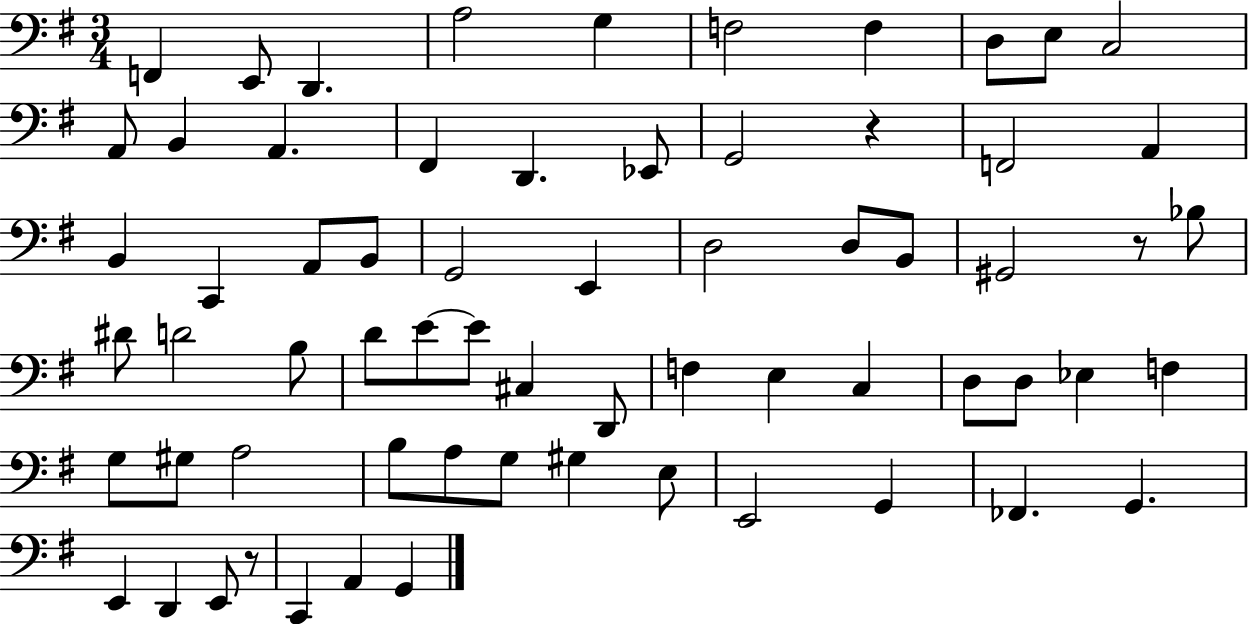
X:1
T:
M:3/4
L:1/8
K:G clef=bass
=F,,2 E,, D,,3 | A,4 G,2 | =F,4 =F,2 | D, E, C,4 |
A,, B,,2 A,,3 | F,,2 D,,3 _E,, | G,,4 z2 | =F,,4 A,,2 |
B,,2 C,,2 A,, B,, | G,,4 E,,2 | D,4 D, B,, | ^G,,4 z _B, |
^D =D4 B, | D E- E ^C,2 D,, | =F,2 E,2 C,2 | D, D, _E,2 =F,2 |
G, ^G, A,4 | B, A, G, ^G,2 E, | E,,4 G,,2 | _F,,3 G,,3 |
E,,2 D,,2 E,, z | C,,2 A,,2 G,,2 |]